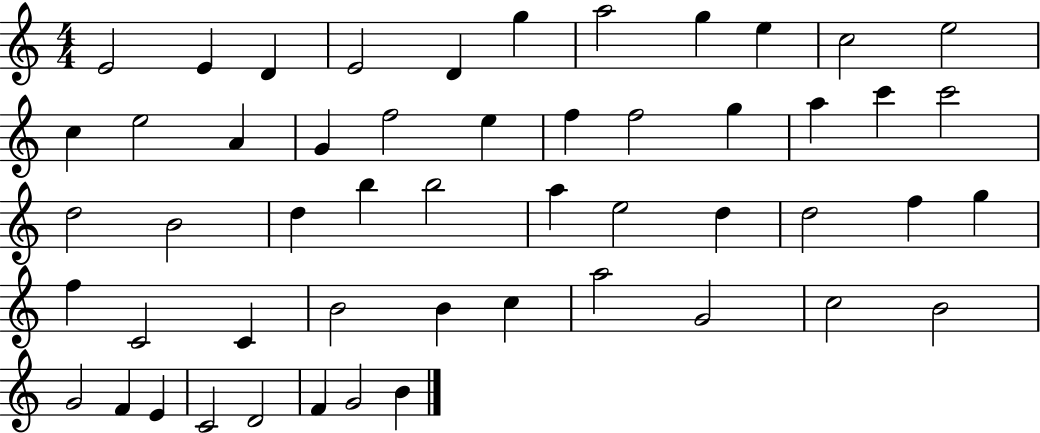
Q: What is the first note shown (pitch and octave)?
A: E4